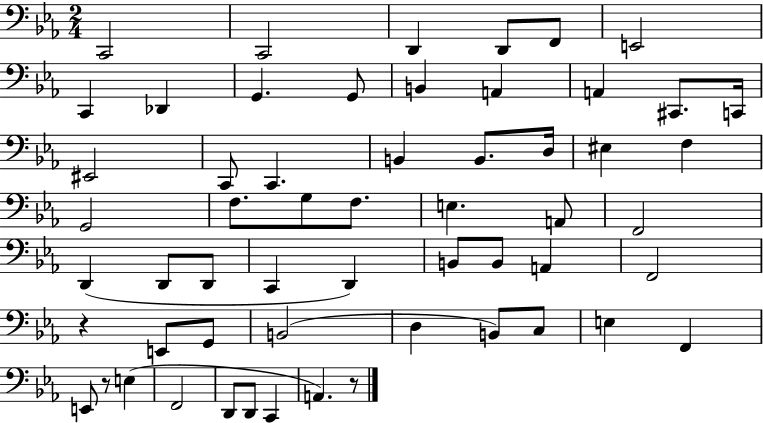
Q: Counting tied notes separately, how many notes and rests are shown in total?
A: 57